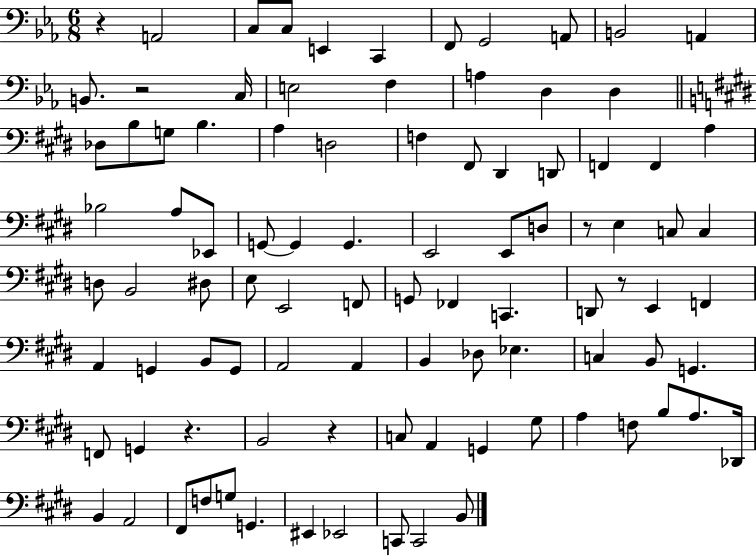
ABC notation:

X:1
T:
M:6/8
L:1/8
K:Eb clef=bass
z2 =A,,4 | C, C, =E,,2 C,,2 | F,, G,,4 =A,, | =B,,4 =A,,2 |
=B,,3/2 z4 C,/2 | =E,4 F,2 | =A,2 D,2 D,2 ||
K:E clef=bass
_D, B, =G, B,3 | A,2 =D,4 | =F,2 ^F,, D,,2 =D,, | =F,,2 =F,,2 A,2 |
_B,4 A, _E,, | =G,,- =G,,2 =G,,3 | E,,4 E,, =D, | z E,2 =C, =C,2 |
=D, B,,4 ^D, | E, E,,4 =F,, | =G,, _F,,2 =C,,3 | =D,, z E,,2 =F,,2 |
A,,2 =G,,2 B,, =G,, | A,,4 A,,2 | B,,2 _D, _E,3 | =C,2 B,, =G,,3 |
=F,, =G,,2 z3 | B,,4 z2 | =C, A,,2 =G,,2 ^G, | A,2 =F, B, A,3/2 _D,,/2 |
B,,2 A,,4 | F,, =F, =G, =G,,3 | ^E,,2 _E,,4 | =C,, =C,,4 B,, |]